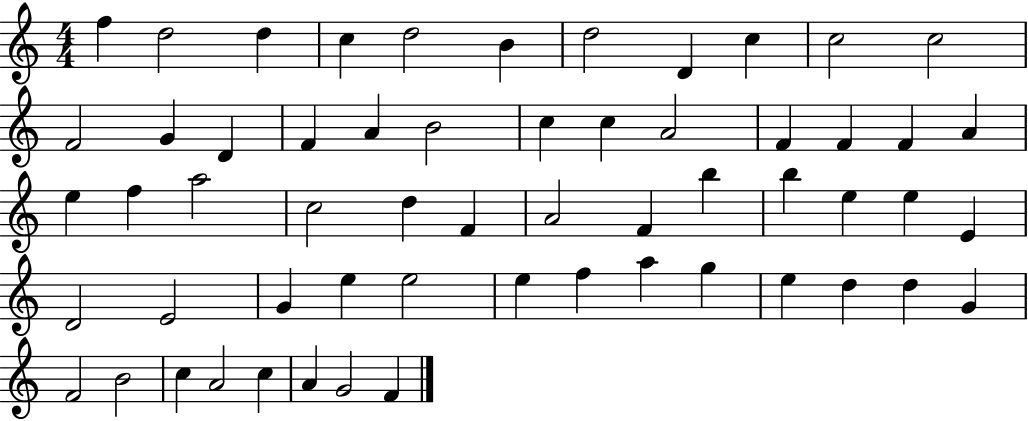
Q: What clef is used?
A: treble